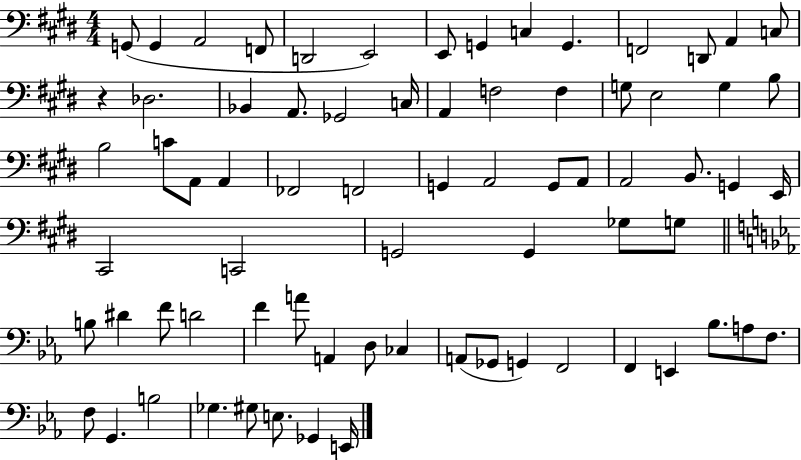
{
  \clef bass
  \numericTimeSignature
  \time 4/4
  \key e \major
  g,8( g,4 a,2 f,8 | d,2 e,2) | e,8 g,4 c4 g,4. | f,2 d,8 a,4 c8 | \break r4 des2. | bes,4 a,8. ges,2 c16 | a,4 f2 f4 | g8 e2 g4 b8 | \break b2 c'8 a,8 a,4 | fes,2 f,2 | g,4 a,2 g,8 a,8 | a,2 b,8. g,4 e,16 | \break cis,2 c,2 | g,2 g,4 ges8 g8 | \bar "||" \break \key c \minor b8 dis'4 f'8 d'2 | f'4 a'8 a,4 d8 ces4 | a,8( ges,8 g,4) f,2 | f,4 e,4 bes8. a8 f8. | \break f8 g,4. b2 | ges4. gis8 e8. ges,4 e,16 | \bar "|."
}